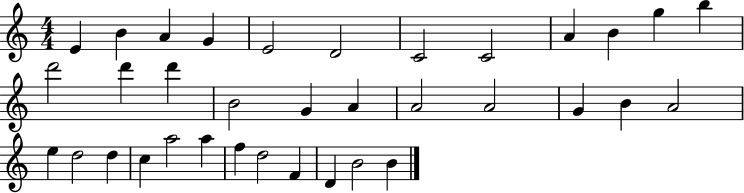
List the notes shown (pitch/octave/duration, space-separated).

E4/q B4/q A4/q G4/q E4/h D4/h C4/h C4/h A4/q B4/q G5/q B5/q D6/h D6/q D6/q B4/h G4/q A4/q A4/h A4/h G4/q B4/q A4/h E5/q D5/h D5/q C5/q A5/h A5/q F5/q D5/h F4/q D4/q B4/h B4/q